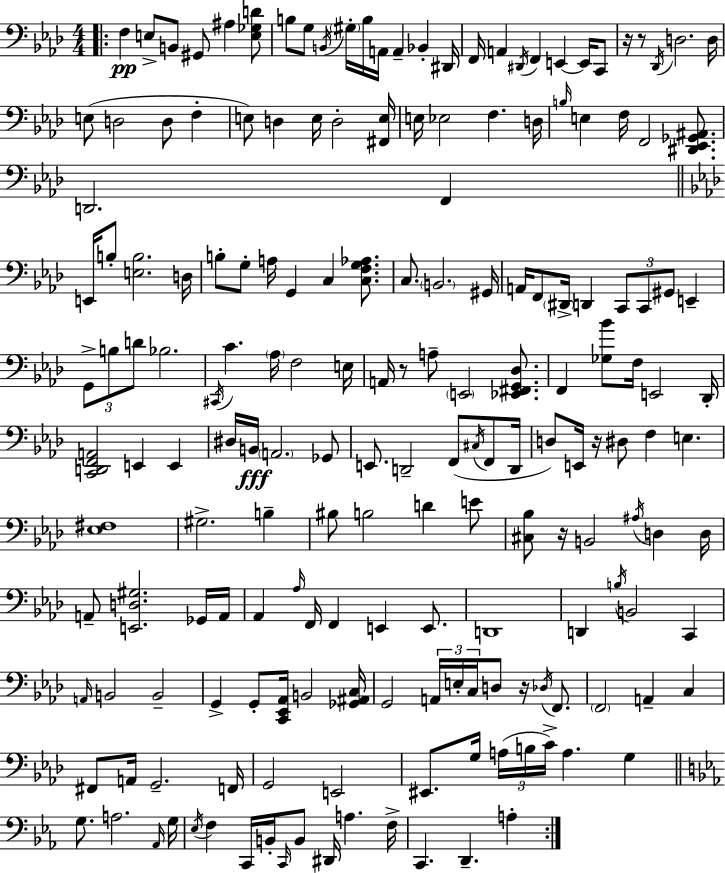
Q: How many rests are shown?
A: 6